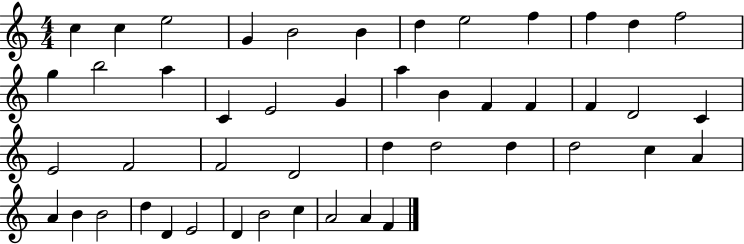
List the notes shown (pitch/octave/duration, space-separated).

C5/q C5/q E5/h G4/q B4/h B4/q D5/q E5/h F5/q F5/q D5/q F5/h G5/q B5/h A5/q C4/q E4/h G4/q A5/q B4/q F4/q F4/q F4/q D4/h C4/q E4/h F4/h F4/h D4/h D5/q D5/h D5/q D5/h C5/q A4/q A4/q B4/q B4/h D5/q D4/q E4/h D4/q B4/h C5/q A4/h A4/q F4/q